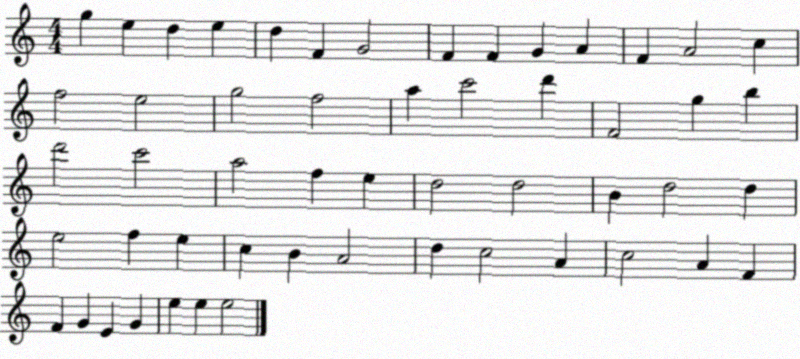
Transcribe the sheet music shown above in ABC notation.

X:1
T:
M:4/4
L:1/8
K:C
g2 e2 d2 e2 | d2 F2 G4 | F2 F2 G2 A2 | F2 A4 c2 |
f4 e4 | g4 f4 | a2 c'4 d'2 | F4 g2 b2 |
d'4 c'4 | a4 f2 e2 | d4 d4 | B2 d4 d2 |
e4 f2 e2 | c2 B2 A4 | d2 c4 A2 | c4 A2 F2 |
F2 G2 E2 G2 | e2 e2 e4 |]